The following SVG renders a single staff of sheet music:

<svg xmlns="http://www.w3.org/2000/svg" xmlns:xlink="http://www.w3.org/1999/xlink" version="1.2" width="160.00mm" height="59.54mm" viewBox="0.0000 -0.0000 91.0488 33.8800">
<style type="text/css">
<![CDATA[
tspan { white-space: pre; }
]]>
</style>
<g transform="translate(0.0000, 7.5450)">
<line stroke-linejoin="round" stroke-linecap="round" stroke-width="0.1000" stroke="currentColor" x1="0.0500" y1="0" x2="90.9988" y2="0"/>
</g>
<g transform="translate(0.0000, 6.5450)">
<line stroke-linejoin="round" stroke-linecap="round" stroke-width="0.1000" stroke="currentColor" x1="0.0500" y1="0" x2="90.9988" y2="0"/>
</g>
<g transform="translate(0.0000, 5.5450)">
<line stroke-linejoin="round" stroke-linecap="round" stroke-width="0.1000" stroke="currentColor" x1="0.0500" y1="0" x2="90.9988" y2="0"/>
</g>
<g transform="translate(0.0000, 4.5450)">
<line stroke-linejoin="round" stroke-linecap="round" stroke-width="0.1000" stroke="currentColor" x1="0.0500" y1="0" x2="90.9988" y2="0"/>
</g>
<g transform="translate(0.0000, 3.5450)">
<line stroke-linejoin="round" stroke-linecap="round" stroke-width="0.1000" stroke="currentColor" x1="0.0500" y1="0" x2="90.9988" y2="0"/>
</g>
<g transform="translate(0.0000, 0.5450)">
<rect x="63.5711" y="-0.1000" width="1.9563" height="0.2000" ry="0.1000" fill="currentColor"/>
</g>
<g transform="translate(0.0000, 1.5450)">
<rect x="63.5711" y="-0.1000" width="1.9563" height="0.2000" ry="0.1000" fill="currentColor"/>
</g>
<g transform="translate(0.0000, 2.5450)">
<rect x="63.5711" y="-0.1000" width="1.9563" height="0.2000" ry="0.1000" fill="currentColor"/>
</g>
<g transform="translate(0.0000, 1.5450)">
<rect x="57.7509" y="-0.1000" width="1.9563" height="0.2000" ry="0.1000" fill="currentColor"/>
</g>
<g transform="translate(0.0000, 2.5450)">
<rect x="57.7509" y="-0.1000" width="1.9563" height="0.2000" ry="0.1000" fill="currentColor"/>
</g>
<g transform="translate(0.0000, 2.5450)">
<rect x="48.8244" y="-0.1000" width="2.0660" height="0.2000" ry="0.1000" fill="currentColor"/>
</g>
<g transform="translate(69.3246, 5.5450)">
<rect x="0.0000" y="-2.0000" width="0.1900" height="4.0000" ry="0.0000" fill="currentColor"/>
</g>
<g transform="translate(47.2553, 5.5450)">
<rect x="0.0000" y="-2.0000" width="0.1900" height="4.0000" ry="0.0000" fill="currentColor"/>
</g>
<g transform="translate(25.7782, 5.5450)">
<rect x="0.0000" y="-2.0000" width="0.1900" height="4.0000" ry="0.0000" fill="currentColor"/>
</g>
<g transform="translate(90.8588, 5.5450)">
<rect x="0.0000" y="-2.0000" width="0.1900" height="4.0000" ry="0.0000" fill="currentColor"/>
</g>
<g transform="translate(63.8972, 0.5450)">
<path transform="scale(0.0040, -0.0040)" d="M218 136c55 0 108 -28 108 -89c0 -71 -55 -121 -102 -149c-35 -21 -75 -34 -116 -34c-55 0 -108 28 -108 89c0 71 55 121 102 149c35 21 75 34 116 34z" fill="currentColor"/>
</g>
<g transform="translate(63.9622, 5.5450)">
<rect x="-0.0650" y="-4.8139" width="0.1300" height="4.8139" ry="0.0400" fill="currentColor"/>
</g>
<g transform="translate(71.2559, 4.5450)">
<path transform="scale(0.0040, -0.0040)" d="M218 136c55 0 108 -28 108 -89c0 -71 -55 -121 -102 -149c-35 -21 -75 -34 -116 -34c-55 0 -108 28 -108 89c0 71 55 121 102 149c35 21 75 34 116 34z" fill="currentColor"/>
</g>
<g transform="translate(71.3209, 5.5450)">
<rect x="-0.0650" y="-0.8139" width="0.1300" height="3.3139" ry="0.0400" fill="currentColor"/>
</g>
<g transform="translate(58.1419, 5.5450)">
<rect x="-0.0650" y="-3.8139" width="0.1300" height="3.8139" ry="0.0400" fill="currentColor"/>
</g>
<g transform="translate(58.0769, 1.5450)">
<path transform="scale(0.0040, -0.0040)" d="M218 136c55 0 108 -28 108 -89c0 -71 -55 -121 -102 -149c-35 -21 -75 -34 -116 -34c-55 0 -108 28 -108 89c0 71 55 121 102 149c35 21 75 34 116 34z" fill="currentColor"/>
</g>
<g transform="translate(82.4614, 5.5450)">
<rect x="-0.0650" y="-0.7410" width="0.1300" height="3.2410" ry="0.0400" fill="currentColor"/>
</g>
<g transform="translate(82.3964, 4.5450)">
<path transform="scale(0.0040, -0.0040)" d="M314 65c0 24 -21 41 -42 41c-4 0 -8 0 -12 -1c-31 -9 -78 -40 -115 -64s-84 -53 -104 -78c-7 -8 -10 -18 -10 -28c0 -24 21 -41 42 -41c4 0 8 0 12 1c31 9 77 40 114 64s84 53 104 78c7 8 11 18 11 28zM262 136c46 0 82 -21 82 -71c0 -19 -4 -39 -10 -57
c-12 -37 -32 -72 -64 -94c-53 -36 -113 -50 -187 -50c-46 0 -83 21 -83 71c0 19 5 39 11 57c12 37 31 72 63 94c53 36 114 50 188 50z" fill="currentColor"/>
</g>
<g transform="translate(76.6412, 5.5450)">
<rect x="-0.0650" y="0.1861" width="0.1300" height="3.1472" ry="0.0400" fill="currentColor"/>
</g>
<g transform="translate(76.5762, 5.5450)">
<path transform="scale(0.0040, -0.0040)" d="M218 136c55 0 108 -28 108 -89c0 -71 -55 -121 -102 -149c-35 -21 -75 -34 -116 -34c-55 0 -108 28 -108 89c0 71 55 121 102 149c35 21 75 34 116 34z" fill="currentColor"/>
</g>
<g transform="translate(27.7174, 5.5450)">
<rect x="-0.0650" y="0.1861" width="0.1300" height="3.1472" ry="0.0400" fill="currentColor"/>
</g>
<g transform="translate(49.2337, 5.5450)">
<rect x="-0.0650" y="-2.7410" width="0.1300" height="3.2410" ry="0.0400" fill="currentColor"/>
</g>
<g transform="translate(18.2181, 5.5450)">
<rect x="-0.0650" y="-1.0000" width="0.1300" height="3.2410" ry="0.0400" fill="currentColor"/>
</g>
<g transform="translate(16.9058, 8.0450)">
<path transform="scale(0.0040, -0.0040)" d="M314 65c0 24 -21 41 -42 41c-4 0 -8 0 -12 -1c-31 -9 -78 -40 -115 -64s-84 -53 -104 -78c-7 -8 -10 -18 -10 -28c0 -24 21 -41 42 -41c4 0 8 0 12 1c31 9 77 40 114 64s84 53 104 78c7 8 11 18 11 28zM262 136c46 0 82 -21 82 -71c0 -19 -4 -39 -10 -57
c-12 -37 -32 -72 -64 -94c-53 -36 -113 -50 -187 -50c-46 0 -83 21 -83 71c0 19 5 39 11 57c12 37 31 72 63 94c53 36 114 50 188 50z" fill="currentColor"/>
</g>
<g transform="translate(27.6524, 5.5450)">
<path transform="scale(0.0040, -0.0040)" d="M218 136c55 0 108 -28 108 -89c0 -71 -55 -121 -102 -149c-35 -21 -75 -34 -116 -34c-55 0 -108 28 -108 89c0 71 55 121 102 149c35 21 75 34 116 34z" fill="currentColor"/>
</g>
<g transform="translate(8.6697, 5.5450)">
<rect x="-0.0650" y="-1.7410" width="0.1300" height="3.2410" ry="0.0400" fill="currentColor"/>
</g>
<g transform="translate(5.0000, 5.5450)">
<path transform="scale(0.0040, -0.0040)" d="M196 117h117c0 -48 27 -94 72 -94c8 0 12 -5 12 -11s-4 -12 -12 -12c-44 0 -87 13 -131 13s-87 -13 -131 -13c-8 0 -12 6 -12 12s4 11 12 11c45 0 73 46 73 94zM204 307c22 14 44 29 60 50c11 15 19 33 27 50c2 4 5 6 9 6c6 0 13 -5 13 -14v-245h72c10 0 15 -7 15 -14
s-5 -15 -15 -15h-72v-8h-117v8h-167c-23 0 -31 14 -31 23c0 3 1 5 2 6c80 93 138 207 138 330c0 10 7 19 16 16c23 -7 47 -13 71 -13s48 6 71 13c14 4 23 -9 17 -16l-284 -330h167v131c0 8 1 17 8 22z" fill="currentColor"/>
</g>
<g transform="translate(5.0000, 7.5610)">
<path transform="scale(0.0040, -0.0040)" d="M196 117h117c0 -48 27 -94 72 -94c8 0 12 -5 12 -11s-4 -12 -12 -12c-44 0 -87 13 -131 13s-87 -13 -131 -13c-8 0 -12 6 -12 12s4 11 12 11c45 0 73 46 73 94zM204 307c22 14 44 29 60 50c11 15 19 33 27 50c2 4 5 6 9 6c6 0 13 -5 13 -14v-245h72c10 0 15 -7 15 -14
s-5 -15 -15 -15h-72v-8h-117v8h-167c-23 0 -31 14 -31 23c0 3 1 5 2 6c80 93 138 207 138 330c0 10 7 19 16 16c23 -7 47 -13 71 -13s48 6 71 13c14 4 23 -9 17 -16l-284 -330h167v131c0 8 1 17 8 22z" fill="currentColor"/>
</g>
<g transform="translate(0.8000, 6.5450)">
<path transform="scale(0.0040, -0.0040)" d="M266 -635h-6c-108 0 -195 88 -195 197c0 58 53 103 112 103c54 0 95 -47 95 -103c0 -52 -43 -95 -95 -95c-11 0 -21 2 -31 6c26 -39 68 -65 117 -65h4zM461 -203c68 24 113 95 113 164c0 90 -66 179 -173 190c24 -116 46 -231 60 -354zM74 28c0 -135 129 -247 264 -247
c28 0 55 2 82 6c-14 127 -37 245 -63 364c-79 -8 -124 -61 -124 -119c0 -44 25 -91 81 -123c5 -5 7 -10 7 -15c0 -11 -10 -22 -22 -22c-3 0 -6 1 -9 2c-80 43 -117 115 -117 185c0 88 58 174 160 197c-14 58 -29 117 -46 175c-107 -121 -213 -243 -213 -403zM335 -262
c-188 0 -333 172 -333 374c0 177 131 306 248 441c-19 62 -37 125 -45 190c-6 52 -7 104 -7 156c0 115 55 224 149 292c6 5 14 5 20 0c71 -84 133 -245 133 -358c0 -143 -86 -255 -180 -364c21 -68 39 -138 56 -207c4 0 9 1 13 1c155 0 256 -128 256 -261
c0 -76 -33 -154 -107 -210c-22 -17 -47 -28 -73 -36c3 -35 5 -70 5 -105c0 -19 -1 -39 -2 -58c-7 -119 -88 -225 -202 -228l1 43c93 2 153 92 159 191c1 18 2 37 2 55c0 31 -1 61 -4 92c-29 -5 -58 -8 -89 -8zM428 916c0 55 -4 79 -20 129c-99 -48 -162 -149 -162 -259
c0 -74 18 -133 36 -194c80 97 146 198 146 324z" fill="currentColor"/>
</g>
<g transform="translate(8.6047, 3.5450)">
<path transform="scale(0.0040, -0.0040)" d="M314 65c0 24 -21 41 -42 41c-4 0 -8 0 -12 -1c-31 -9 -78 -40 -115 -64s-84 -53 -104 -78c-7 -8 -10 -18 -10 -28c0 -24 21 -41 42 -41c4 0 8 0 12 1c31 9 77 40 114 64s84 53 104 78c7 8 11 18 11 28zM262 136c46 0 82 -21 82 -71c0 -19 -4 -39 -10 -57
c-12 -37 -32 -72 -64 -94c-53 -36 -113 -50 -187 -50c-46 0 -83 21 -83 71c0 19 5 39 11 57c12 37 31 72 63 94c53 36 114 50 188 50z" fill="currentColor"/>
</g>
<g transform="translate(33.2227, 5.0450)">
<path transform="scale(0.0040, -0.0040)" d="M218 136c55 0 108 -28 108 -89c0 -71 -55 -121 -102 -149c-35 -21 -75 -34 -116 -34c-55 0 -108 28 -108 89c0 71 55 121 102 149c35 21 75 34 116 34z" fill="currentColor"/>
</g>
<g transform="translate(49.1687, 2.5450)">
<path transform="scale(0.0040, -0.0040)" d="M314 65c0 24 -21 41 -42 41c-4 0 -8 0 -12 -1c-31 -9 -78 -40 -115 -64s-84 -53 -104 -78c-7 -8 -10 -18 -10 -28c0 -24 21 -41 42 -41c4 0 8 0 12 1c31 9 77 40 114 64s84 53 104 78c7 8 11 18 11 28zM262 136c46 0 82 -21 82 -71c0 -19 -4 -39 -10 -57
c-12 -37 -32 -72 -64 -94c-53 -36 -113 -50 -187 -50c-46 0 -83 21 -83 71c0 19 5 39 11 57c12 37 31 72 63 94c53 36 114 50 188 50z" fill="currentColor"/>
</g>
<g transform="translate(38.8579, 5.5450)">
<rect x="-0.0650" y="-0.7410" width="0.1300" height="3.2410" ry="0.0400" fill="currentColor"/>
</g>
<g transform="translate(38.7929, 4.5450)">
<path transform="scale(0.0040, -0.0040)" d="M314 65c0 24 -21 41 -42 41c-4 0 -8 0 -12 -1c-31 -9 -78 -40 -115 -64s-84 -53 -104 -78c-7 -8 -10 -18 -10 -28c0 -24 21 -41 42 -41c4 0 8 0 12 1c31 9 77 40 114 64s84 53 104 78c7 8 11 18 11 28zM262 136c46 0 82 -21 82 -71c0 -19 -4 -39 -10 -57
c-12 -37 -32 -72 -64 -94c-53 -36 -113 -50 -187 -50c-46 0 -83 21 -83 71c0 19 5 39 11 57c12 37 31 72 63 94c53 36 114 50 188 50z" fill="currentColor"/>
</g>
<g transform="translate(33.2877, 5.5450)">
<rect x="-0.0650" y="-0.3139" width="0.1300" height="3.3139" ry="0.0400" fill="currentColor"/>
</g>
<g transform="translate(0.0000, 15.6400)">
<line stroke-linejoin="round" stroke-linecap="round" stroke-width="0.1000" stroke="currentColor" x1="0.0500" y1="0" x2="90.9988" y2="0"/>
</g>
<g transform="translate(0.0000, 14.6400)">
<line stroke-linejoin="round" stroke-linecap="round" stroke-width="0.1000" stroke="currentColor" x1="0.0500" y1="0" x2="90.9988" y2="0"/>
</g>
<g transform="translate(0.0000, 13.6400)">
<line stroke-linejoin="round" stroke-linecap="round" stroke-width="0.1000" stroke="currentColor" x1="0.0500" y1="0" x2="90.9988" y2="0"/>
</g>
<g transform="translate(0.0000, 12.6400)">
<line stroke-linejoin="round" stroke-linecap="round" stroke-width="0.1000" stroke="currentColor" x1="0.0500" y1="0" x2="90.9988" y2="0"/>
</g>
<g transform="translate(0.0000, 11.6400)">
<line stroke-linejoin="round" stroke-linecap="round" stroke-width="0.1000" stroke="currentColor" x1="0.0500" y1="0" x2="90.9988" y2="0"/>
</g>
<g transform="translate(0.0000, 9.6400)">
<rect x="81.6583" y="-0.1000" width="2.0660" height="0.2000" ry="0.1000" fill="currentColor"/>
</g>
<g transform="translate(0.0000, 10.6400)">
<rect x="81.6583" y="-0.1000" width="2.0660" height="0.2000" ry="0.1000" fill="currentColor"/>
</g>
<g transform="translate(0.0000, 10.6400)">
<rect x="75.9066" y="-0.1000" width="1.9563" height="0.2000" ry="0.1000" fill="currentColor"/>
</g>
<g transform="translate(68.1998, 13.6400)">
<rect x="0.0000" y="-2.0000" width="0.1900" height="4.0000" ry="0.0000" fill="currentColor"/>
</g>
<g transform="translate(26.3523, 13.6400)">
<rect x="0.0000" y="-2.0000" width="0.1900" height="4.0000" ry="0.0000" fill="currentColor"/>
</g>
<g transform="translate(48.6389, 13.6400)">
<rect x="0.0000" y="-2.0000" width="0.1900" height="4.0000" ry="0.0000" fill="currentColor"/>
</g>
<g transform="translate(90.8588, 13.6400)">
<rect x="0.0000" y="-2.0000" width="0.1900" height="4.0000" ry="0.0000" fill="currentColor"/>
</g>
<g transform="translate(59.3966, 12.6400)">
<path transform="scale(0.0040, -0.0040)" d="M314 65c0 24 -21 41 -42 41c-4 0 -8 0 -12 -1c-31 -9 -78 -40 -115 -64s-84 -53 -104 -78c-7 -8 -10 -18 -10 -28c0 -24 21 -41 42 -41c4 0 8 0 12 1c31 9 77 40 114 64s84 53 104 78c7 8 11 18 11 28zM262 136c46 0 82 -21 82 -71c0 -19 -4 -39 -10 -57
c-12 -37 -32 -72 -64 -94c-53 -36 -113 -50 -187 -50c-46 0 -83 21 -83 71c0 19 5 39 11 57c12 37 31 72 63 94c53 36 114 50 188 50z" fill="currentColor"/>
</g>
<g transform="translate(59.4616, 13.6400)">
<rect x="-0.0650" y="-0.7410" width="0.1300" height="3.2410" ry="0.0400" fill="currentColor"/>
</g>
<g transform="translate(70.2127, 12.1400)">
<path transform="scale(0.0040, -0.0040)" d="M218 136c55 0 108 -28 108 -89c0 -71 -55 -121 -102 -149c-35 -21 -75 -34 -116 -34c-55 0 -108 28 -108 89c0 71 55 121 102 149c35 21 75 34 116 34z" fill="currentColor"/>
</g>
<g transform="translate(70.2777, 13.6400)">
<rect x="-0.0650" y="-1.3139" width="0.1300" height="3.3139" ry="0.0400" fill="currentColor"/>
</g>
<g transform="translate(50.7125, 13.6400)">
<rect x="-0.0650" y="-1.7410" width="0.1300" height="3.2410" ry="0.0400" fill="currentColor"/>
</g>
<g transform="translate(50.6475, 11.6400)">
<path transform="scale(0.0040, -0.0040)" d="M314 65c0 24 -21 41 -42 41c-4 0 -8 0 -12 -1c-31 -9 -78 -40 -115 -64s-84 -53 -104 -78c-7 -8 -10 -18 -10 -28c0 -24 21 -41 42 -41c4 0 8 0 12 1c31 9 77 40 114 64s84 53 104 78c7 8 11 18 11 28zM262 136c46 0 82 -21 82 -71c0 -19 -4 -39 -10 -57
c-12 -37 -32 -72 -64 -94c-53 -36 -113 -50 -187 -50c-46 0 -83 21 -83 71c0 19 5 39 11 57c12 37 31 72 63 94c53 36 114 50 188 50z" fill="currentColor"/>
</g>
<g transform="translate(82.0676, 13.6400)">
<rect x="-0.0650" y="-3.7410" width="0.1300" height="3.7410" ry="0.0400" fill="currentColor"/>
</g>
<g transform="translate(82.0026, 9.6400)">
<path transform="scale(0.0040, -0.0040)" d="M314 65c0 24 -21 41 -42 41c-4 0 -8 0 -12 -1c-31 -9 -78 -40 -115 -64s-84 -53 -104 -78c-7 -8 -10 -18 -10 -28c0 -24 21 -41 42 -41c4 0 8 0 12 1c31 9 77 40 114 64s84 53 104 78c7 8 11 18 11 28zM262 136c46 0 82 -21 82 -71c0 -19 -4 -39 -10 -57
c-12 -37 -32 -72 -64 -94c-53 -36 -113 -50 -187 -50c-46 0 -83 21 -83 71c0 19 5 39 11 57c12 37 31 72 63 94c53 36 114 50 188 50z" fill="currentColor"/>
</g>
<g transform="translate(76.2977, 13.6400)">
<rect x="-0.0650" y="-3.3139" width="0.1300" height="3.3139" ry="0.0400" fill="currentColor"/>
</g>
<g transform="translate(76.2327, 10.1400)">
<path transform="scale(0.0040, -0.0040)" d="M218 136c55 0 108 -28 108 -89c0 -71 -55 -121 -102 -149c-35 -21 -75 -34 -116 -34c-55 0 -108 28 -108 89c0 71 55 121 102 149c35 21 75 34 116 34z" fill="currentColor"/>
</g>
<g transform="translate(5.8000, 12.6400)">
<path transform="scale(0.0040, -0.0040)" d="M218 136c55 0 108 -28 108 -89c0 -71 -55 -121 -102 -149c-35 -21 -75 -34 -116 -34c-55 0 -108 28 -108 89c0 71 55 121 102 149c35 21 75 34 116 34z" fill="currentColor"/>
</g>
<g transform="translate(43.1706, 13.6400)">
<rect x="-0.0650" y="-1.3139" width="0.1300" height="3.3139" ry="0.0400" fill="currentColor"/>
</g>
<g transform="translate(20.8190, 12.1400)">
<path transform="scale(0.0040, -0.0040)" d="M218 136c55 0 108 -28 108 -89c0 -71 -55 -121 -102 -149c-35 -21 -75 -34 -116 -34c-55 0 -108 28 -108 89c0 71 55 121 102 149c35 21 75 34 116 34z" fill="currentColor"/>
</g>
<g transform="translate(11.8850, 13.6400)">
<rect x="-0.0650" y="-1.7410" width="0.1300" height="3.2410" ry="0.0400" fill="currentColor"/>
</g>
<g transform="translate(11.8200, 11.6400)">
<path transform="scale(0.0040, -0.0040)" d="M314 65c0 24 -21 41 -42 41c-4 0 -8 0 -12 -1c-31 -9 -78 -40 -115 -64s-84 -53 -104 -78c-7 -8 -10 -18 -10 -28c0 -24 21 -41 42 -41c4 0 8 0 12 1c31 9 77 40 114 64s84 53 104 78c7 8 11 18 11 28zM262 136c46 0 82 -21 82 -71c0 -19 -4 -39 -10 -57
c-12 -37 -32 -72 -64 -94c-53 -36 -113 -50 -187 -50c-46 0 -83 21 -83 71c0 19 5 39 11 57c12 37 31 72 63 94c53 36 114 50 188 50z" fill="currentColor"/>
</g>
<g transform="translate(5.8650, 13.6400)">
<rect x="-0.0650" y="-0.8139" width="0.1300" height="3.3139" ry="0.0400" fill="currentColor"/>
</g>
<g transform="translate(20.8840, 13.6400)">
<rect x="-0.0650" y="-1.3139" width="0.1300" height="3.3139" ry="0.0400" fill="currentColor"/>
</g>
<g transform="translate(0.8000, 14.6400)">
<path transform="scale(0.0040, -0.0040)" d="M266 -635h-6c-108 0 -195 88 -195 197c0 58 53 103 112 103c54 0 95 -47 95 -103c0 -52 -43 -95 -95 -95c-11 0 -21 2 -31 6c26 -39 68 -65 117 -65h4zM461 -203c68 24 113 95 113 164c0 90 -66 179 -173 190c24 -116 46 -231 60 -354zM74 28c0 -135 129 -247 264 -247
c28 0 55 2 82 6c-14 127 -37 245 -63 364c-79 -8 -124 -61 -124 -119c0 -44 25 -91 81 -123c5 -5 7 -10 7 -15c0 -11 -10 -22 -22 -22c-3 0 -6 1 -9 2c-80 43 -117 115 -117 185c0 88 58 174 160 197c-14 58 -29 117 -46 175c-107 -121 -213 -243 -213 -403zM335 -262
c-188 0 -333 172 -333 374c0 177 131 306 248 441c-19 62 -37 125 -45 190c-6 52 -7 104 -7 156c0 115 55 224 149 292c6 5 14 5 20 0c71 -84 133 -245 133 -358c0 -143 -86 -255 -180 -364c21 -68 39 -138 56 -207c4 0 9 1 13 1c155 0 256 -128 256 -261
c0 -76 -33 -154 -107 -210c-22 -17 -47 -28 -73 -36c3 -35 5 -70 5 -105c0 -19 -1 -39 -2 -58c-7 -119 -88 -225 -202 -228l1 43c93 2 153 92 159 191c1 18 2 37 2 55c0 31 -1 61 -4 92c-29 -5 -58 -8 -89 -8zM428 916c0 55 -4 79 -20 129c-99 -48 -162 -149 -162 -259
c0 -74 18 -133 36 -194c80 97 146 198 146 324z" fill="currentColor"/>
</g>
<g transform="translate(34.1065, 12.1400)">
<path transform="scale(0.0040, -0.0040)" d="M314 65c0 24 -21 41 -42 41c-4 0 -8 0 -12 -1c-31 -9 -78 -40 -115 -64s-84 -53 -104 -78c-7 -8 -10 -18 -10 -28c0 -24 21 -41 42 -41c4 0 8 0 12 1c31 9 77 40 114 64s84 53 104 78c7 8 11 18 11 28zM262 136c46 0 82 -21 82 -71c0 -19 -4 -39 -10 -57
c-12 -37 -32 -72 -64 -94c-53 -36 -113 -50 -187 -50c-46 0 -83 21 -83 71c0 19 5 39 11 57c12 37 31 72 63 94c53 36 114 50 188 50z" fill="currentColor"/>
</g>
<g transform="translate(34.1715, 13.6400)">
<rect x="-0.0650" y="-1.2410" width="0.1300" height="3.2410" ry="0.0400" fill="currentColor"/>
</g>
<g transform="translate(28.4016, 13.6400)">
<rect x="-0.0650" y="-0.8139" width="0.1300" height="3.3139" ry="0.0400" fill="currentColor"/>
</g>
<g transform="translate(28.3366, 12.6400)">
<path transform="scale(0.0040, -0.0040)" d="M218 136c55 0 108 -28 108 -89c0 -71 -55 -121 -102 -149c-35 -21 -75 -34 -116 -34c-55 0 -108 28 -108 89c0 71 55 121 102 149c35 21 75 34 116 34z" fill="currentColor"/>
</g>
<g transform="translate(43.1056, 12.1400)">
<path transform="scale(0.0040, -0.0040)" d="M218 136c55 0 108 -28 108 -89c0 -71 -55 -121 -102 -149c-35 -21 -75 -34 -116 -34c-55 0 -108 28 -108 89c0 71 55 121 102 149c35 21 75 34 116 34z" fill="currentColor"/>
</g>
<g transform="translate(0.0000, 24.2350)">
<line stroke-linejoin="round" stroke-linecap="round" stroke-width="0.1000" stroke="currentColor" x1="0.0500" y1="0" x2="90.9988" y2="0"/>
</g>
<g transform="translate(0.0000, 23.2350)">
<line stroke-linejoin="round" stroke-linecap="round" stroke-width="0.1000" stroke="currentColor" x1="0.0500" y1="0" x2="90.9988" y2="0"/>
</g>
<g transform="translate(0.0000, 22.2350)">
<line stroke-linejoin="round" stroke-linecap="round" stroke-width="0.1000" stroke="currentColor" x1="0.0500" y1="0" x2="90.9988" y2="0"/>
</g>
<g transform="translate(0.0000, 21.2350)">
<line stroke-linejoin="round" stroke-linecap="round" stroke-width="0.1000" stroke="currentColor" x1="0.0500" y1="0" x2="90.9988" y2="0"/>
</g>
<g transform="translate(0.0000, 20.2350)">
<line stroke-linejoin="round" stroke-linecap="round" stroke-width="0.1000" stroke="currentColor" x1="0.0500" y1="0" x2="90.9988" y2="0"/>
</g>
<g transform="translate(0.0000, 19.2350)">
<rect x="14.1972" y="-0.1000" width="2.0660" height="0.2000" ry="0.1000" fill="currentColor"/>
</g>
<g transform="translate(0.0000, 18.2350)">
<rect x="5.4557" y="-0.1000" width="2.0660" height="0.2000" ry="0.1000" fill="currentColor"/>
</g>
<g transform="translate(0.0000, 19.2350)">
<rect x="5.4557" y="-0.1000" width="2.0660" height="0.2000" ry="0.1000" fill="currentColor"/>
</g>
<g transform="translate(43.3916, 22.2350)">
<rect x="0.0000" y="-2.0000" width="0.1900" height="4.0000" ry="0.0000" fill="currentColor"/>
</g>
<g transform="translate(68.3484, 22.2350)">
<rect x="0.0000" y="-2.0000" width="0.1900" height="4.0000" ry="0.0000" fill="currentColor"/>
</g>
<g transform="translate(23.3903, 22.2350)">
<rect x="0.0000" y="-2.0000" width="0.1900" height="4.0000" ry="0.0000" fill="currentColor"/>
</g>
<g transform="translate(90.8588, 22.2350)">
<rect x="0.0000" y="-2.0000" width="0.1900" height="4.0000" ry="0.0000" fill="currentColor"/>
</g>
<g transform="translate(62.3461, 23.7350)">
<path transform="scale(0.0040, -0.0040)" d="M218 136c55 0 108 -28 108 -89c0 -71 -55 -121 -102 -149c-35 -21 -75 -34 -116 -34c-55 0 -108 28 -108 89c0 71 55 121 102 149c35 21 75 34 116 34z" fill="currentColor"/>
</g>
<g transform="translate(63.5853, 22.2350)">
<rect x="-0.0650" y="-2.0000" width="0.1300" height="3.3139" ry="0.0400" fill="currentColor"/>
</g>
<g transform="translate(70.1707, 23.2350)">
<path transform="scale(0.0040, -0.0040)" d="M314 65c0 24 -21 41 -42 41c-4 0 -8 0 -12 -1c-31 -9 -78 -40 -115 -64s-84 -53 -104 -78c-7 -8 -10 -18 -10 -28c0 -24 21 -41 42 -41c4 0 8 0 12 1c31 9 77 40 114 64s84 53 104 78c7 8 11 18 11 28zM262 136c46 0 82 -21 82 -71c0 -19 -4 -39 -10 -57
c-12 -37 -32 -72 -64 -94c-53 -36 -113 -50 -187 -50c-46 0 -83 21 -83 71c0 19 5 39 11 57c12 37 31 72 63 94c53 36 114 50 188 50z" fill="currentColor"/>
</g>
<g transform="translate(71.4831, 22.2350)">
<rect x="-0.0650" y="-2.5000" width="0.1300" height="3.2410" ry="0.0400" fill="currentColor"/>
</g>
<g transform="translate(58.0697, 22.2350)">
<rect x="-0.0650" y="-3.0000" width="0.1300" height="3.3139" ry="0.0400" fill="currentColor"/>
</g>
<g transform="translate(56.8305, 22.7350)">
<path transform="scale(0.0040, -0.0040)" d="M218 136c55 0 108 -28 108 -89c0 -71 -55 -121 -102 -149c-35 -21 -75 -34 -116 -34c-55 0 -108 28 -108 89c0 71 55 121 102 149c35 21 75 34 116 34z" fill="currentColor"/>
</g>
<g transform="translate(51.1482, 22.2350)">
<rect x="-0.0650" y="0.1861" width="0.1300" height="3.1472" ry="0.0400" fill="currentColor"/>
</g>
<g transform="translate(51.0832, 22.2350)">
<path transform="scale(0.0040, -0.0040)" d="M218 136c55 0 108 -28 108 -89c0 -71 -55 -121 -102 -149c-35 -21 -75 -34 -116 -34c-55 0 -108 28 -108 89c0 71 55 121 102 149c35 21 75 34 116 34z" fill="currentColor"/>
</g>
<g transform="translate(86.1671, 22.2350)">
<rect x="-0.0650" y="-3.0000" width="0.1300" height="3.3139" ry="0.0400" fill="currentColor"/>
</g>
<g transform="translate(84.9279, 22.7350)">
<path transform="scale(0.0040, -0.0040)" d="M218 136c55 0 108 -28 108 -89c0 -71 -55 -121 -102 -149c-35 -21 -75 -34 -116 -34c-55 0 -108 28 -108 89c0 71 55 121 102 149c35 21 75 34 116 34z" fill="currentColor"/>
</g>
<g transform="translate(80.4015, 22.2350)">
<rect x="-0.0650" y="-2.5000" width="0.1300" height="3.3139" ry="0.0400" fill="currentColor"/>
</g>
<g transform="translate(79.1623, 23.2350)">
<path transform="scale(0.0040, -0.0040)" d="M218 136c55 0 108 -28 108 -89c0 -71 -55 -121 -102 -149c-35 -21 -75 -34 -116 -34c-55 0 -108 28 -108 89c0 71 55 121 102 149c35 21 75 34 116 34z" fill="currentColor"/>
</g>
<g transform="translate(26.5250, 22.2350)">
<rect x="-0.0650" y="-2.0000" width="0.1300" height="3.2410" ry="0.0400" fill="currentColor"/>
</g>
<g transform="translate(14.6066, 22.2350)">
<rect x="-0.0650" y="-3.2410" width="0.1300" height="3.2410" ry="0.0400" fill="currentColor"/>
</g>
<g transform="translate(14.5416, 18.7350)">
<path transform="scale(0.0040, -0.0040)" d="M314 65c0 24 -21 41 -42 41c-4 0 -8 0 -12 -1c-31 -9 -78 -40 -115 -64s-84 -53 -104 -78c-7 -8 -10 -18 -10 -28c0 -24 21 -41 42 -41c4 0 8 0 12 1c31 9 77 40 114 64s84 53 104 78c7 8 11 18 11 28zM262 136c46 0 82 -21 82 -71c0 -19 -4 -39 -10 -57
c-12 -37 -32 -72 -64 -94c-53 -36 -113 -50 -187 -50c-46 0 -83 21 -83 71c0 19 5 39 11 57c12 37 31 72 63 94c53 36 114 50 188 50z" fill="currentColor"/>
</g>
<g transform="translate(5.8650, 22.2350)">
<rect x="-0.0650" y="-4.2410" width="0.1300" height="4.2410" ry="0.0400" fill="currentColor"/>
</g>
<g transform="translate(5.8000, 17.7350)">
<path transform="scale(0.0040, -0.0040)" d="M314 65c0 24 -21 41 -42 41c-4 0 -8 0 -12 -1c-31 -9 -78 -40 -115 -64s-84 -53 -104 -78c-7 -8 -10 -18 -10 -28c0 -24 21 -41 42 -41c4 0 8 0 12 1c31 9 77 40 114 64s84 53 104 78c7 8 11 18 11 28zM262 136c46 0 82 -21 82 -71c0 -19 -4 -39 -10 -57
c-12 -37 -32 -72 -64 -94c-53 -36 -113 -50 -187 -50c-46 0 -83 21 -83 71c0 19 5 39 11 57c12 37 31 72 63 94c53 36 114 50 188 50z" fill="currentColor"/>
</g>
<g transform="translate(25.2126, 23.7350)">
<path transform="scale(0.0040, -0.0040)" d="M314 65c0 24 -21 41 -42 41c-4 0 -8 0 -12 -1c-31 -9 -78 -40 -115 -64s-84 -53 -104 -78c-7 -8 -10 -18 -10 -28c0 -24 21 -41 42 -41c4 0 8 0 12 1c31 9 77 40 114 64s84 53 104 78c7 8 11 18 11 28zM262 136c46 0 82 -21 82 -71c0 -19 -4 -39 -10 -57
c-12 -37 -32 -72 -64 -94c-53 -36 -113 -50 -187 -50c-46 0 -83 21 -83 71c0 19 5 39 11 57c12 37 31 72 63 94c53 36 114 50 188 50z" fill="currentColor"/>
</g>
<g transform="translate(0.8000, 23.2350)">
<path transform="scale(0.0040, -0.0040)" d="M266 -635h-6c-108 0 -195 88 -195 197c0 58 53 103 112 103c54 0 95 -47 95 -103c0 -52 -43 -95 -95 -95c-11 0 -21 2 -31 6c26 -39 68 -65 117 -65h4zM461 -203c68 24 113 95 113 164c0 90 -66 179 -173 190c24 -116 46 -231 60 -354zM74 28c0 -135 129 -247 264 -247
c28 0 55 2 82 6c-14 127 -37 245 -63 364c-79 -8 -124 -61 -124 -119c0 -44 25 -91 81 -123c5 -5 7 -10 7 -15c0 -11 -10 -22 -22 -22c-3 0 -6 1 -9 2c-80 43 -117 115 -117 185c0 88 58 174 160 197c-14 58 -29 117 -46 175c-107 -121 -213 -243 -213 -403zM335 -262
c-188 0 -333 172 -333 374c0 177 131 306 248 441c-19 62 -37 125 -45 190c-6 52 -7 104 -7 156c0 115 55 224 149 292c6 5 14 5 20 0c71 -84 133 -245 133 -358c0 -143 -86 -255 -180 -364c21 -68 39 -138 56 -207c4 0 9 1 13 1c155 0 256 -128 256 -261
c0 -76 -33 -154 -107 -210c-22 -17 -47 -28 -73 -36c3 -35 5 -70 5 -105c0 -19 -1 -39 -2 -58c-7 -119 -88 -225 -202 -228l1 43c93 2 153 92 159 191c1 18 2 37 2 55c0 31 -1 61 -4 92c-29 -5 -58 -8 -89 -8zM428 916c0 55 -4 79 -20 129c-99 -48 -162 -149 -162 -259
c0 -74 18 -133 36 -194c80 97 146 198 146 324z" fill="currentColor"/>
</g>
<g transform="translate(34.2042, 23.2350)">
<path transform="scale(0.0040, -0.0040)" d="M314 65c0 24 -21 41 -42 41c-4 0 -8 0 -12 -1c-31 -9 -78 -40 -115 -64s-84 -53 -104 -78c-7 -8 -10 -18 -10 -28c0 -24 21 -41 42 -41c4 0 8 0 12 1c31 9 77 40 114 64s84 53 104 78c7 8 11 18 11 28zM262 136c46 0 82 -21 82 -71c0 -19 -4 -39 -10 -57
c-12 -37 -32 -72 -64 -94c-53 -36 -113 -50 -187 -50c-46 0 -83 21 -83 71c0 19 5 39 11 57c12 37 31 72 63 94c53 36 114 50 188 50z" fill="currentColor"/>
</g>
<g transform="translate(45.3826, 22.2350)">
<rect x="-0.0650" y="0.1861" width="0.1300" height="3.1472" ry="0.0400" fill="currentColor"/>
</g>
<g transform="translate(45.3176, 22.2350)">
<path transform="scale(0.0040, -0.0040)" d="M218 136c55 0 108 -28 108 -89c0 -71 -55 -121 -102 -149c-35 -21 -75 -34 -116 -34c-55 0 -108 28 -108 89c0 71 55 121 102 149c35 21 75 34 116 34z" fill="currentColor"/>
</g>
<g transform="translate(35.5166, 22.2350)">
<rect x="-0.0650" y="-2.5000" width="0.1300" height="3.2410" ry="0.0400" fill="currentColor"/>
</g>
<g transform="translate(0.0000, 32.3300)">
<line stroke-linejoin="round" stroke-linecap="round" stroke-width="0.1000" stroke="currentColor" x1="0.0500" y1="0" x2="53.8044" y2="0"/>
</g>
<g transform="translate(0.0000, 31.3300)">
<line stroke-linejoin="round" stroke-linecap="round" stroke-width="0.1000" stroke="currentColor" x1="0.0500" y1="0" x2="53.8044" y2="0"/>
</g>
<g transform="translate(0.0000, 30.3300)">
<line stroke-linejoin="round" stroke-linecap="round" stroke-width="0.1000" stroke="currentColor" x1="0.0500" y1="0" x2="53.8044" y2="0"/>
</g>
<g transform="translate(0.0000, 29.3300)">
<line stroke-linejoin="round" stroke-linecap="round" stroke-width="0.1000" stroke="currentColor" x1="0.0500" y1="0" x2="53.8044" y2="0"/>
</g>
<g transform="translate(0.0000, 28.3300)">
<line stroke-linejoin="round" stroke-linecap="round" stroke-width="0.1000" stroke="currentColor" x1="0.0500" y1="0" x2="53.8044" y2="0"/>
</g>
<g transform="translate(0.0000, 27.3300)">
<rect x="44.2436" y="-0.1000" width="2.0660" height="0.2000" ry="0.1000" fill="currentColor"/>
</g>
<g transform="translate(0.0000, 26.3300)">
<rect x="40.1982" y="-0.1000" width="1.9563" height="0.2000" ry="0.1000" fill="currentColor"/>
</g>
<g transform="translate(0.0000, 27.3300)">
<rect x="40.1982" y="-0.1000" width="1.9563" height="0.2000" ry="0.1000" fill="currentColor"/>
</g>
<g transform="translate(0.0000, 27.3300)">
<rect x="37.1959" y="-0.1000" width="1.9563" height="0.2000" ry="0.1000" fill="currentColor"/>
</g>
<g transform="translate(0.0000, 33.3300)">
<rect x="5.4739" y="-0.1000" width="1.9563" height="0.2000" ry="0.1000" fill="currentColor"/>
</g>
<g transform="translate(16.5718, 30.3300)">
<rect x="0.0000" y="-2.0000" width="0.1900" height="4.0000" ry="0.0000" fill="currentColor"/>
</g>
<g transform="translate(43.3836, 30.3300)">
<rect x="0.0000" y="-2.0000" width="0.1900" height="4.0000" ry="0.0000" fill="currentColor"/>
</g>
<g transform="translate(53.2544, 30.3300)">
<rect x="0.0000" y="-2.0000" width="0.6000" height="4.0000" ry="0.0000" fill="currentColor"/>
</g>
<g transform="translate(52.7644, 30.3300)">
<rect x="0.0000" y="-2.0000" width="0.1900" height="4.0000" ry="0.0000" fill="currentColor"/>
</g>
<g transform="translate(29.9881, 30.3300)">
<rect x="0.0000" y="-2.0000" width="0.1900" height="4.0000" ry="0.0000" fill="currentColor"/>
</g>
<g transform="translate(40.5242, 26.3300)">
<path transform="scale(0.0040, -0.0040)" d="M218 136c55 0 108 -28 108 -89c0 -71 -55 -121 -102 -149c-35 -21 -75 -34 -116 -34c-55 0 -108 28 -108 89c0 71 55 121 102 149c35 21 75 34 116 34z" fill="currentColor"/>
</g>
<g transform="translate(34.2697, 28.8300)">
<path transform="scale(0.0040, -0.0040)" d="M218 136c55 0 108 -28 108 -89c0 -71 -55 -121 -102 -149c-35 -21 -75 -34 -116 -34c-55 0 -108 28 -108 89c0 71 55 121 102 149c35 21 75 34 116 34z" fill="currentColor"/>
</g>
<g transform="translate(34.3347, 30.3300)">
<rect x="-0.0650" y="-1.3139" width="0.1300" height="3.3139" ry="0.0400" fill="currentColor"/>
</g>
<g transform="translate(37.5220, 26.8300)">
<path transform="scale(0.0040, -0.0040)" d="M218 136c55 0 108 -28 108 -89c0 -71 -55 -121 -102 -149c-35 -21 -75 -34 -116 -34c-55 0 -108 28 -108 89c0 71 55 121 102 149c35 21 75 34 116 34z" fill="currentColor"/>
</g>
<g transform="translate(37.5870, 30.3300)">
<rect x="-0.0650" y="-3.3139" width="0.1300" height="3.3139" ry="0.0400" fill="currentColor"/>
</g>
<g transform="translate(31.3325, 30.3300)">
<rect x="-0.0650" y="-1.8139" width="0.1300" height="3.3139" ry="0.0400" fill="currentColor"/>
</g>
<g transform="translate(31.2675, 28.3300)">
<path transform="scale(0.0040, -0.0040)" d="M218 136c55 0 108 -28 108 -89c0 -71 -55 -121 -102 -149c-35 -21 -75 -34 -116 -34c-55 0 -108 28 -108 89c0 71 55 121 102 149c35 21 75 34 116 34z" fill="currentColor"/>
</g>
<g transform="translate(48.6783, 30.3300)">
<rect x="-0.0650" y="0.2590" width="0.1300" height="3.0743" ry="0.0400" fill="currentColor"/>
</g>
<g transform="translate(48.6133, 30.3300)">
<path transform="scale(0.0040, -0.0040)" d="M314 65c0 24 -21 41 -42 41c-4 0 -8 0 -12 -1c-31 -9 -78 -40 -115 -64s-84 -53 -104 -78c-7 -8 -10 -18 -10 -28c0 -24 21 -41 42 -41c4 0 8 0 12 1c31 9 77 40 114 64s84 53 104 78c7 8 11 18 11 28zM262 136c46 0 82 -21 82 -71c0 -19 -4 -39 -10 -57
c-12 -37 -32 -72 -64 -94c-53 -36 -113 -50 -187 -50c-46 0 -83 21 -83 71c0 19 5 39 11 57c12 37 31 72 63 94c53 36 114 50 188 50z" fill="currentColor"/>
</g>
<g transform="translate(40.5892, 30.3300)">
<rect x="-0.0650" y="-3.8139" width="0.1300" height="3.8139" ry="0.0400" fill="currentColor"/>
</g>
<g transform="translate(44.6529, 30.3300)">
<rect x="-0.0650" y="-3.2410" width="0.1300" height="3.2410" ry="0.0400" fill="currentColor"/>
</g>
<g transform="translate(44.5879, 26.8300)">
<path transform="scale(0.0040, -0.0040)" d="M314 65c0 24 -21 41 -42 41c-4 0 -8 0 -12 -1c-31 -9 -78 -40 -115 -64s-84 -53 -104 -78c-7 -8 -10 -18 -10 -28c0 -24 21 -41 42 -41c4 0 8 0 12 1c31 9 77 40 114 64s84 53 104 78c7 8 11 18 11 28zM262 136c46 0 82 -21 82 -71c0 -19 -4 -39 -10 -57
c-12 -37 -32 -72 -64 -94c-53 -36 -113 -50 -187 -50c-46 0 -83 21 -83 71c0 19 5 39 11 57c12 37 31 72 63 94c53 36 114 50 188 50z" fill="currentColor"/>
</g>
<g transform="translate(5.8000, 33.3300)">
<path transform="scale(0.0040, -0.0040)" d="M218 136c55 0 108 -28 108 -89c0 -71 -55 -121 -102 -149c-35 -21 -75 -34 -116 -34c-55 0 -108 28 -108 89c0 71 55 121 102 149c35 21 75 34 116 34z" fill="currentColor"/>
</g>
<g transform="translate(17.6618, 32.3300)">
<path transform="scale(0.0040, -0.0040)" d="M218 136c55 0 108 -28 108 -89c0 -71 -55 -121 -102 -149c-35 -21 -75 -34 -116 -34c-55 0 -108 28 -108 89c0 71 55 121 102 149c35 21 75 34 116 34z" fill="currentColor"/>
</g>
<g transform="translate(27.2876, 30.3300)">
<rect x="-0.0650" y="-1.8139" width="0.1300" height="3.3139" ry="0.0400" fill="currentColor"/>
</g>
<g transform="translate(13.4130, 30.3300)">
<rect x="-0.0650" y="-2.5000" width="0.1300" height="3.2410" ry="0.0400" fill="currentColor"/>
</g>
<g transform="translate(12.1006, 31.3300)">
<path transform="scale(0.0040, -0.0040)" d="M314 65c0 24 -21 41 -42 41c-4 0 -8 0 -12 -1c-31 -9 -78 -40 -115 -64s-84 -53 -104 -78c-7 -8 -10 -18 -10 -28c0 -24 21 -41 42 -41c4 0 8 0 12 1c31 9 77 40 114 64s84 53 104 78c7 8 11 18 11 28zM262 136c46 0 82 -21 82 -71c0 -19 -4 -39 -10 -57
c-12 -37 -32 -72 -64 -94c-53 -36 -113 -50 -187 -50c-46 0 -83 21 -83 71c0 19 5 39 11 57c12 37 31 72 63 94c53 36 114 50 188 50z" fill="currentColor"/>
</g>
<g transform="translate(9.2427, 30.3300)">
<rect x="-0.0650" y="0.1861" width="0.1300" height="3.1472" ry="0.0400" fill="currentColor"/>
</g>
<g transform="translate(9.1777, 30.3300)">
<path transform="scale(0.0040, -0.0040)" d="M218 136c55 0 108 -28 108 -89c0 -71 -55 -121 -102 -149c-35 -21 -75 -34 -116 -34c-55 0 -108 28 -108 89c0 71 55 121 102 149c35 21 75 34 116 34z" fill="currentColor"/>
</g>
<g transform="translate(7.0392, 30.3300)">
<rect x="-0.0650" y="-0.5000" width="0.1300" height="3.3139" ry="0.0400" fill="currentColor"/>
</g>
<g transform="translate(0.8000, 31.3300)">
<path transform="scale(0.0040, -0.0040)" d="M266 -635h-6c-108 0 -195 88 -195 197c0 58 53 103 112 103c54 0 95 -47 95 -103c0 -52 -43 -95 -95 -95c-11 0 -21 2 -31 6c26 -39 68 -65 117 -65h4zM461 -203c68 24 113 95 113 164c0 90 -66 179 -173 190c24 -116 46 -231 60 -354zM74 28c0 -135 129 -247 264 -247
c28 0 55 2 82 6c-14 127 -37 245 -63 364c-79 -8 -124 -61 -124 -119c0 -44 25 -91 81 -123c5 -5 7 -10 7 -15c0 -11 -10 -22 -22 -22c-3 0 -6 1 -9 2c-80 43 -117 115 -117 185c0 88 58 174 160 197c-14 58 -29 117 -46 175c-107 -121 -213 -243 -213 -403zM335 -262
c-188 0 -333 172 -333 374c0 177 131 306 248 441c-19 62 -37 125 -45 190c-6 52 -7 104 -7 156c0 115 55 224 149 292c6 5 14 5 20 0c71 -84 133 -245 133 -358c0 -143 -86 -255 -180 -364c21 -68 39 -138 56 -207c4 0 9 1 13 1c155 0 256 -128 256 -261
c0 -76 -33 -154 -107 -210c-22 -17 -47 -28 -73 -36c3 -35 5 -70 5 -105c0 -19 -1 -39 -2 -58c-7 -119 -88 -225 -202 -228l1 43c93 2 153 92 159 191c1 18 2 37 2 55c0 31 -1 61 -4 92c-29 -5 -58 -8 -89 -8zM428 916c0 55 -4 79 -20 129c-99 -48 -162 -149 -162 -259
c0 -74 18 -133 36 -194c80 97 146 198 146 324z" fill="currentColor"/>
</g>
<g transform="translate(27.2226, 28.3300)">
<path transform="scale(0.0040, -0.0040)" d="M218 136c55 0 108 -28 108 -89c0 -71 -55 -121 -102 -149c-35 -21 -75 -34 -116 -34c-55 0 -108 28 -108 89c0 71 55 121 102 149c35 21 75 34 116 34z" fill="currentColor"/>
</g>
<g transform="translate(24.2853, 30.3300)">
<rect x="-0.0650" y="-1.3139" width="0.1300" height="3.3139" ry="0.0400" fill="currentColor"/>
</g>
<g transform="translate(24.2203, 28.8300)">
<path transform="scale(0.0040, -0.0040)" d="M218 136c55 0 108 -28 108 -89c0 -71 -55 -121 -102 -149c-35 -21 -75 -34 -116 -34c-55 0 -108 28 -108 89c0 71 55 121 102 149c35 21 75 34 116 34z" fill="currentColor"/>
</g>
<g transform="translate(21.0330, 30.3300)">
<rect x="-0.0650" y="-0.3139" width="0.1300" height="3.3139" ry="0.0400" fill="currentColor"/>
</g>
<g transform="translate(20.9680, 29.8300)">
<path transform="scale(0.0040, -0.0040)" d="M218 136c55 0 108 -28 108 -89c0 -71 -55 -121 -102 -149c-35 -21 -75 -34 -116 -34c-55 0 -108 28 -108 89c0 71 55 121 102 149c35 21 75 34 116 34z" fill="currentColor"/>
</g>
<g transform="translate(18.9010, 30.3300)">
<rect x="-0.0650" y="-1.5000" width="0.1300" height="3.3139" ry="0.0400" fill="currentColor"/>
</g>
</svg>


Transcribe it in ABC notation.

X:1
T:
M:4/4
L:1/8
K:C
f4 D4 | B2 c2 d4 | a4 c'2 e'2 | d2 B2 d4 |
d2 f4 e2 | d2 e4 e2 | f4 d4 | e2 b2 c'4 |
d'4 b4 | F4 G4 | B2 B2 A2 F2 | G4 G2 A2 |
C2 B2 G4 | E2 c2 e2 f2 | f2 e2 b2 c'2 | b4 B4 |]